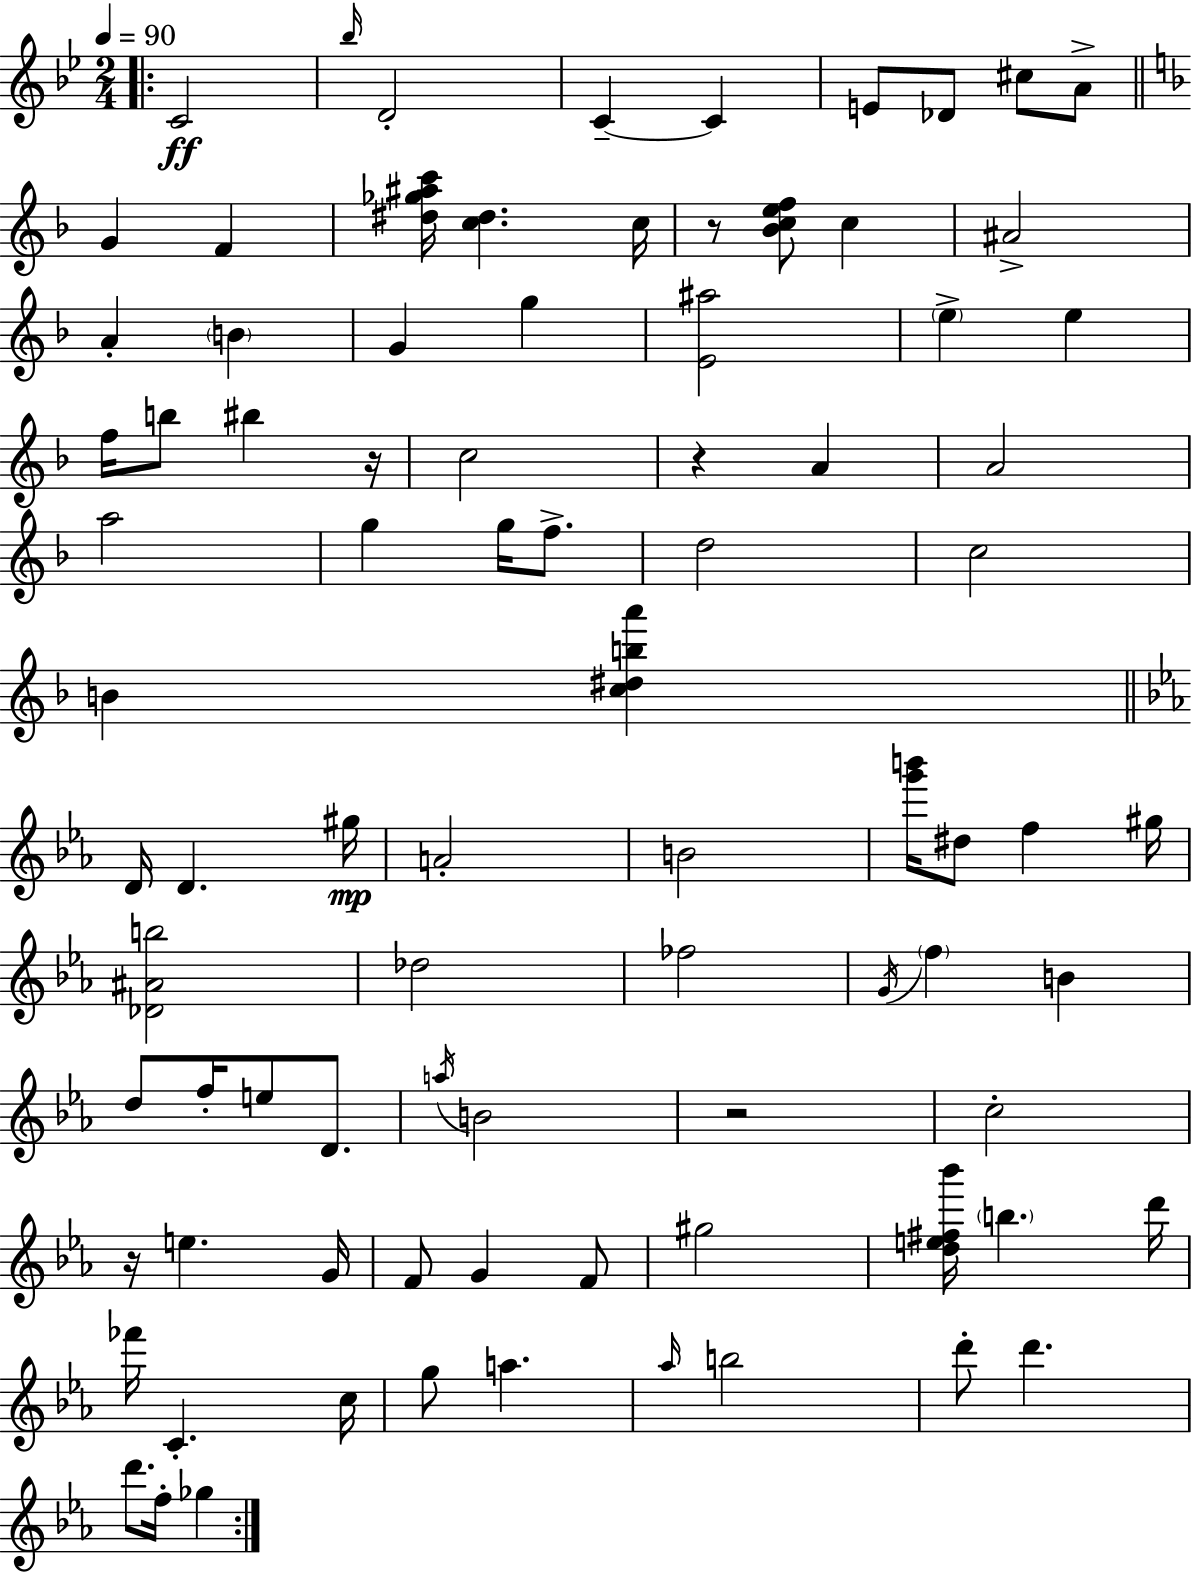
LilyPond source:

{
  \clef treble
  \numericTimeSignature
  \time 2/4
  \key bes \major
  \tempo 4 = 90
  \repeat volta 2 { \bar ".|:" c'2\ff | \grace { bes''16 } d'2-. | c'4--~ c'4 | e'8 des'8 cis''8 a'8-> | \break \bar "||" \break \key f \major g'4 f'4 | <dis'' ges'' ais'' c'''>16 <c'' dis''>4. c''16 | r8 <bes' c'' e'' f''>8 c''4 | ais'2-> | \break a'4-. \parenthesize b'4 | g'4 g''4 | <e' ais''>2 | \parenthesize e''4-> e''4 | \break f''16 b''8 bis''4 r16 | c''2 | r4 a'4 | a'2 | \break a''2 | g''4 g''16 f''8.-> | d''2 | c''2 | \break b'4 <c'' dis'' b'' a'''>4 | \bar "||" \break \key ees \major d'16 d'4. gis''16\mp | a'2-. | b'2 | <g''' b'''>16 dis''8 f''4 gis''16 | \break <des' ais' b''>2 | des''2 | fes''2 | \acciaccatura { g'16 } \parenthesize f''4 b'4 | \break d''8 f''16-. e''8 d'8. | \acciaccatura { a''16 } b'2 | r2 | c''2-. | \break r16 e''4. g'16 | f'8 g'4 f'8 | gis''2 | <d'' e'' fis'' bes'''>16 \parenthesize b''4. d'''16 | \break fes'''16 c'4.-. c''16 | g''8 a''4. | \grace { aes''16 } b''2 | d'''8-. d'''4. | \break d'''8. f''16-. ges''4 | }
}